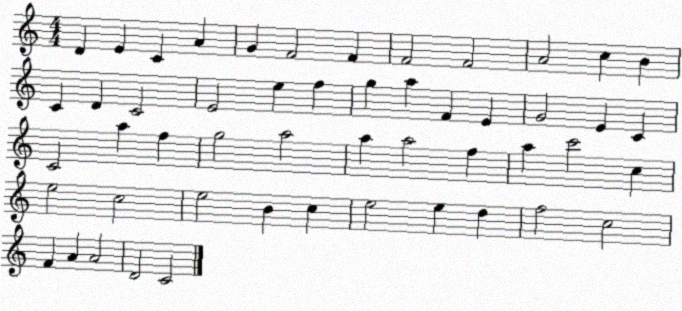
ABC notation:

X:1
T:
M:4/4
L:1/8
K:C
D2 E2 C2 A2 | G2 F4 F2 | F4 F4 | A4 c2 B2 |
C2 D2 C4 | E4 e2 f2 | g2 a2 F2 E2 | G4 E2 C2 |
C4 a2 f2 | g4 a4 | a2 a4 f2 | a2 c'4 c2 |
e4 c4 | e4 B2 c2 | e4 e2 d2 | f4 c4 |
F2 A2 A4 | D4 C4 |]